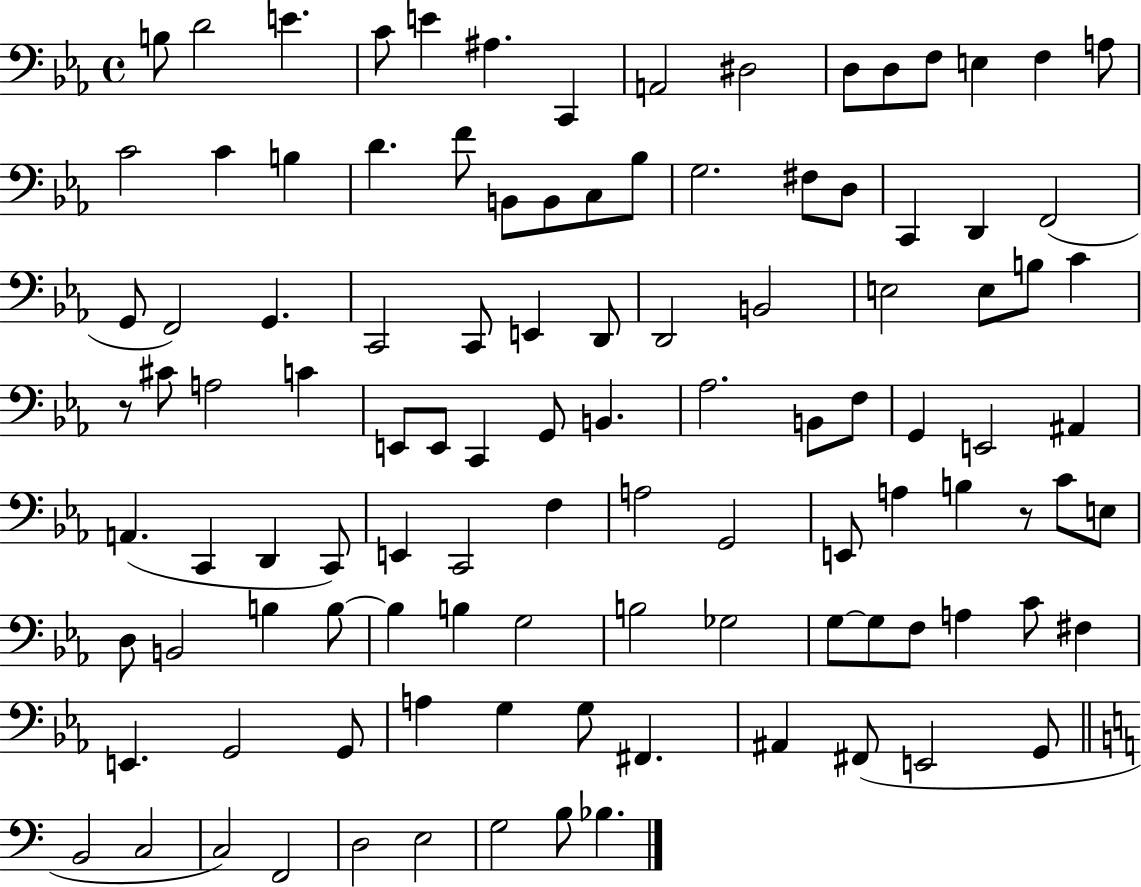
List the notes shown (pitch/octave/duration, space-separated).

B3/e D4/h E4/q. C4/e E4/q A#3/q. C2/q A2/h D#3/h D3/e D3/e F3/e E3/q F3/q A3/e C4/h C4/q B3/q D4/q. F4/e B2/e B2/e C3/e Bb3/e G3/h. F#3/e D3/e C2/q D2/q F2/h G2/e F2/h G2/q. C2/h C2/e E2/q D2/e D2/h B2/h E3/h E3/e B3/e C4/q R/e C#4/e A3/h C4/q E2/e E2/e C2/q G2/e B2/q. Ab3/h. B2/e F3/e G2/q E2/h A#2/q A2/q. C2/q D2/q C2/e E2/q C2/h F3/q A3/h G2/h E2/e A3/q B3/q R/e C4/e E3/e D3/e B2/h B3/q B3/e B3/q B3/q G3/h B3/h Gb3/h G3/e G3/e F3/e A3/q C4/e F#3/q E2/q. G2/h G2/e A3/q G3/q G3/e F#2/q. A#2/q F#2/e E2/h G2/e B2/h C3/h C3/h F2/h D3/h E3/h G3/h B3/e Bb3/q.